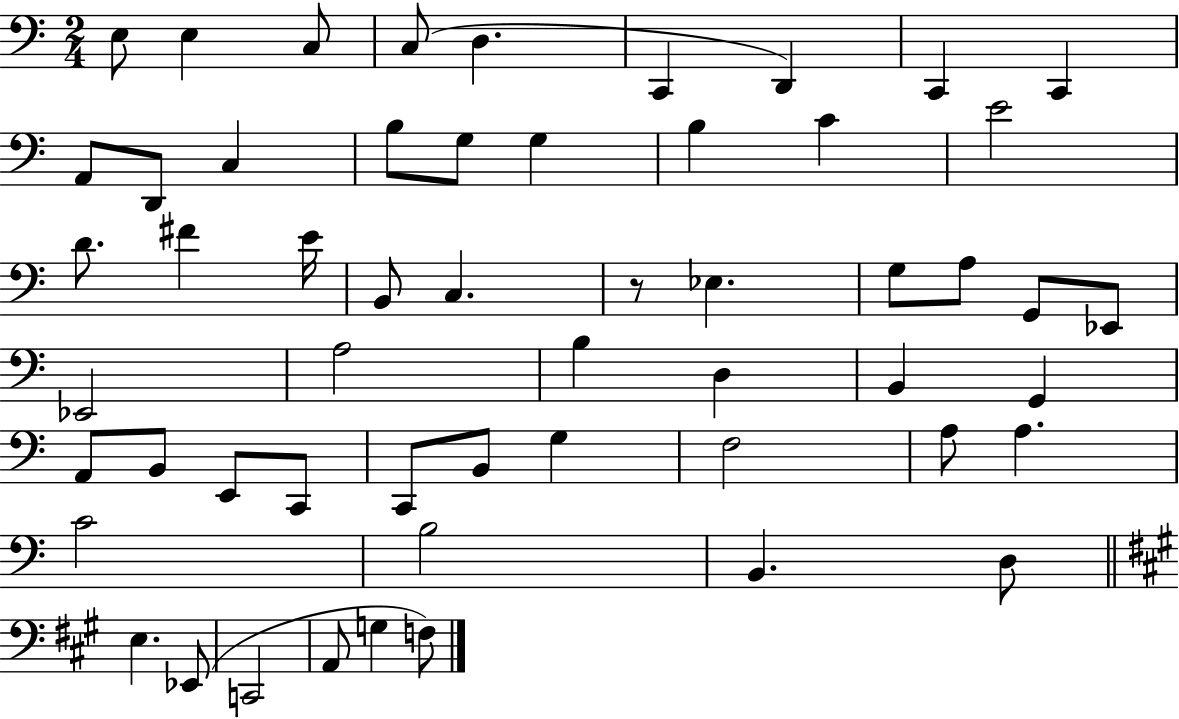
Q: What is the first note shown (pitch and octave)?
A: E3